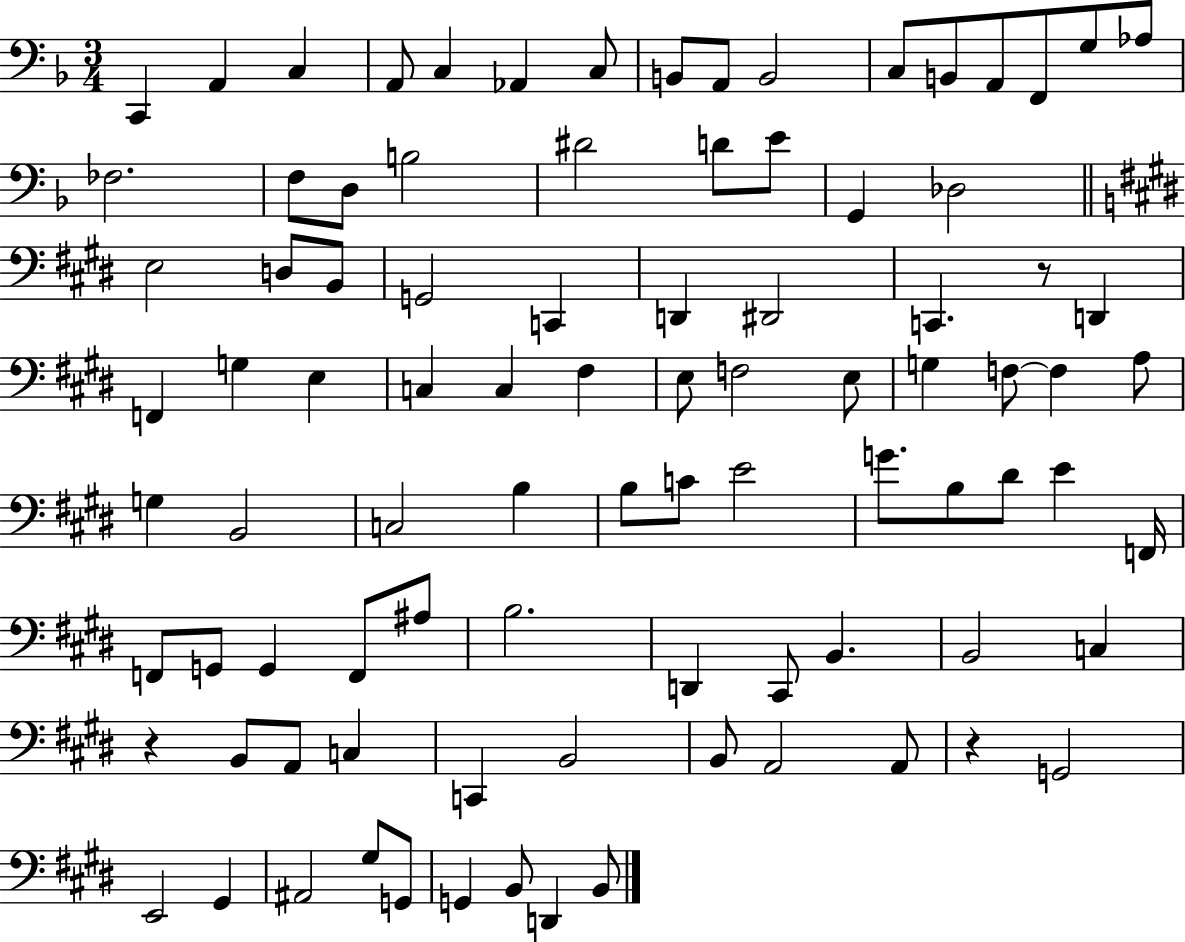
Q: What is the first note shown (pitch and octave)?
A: C2